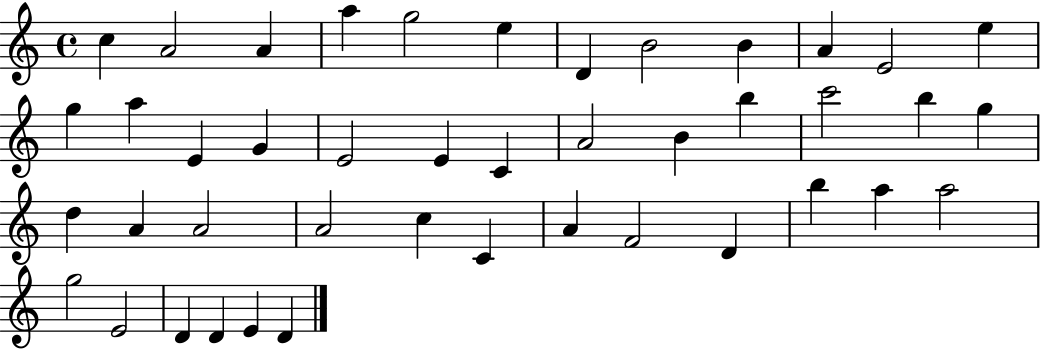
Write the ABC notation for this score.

X:1
T:
M:C
L:1/8
K:C
c2 A4 A2 | a2 g4 e2 | D2 B4 B2 | A2 E4 e2 |
g2 a2 E2 G2 | E4 E2 C2 | A4 B2 b2 | c'4 b2 g2 |
d2 A2 A4 | A4 c2 C2 | A2 F4 D2 | b2 a2 a4 |
g4 E4 | D2 D2 E2 D2 |]